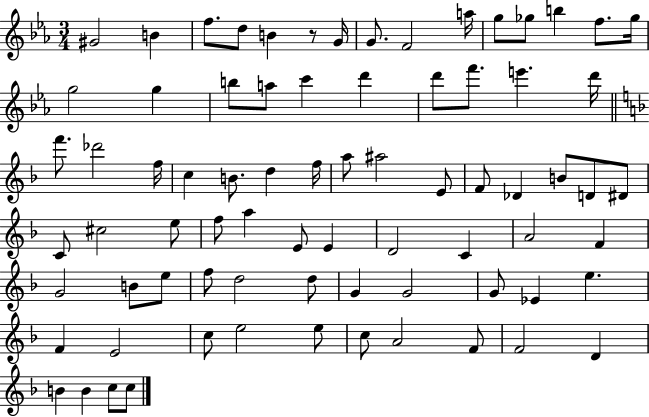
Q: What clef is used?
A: treble